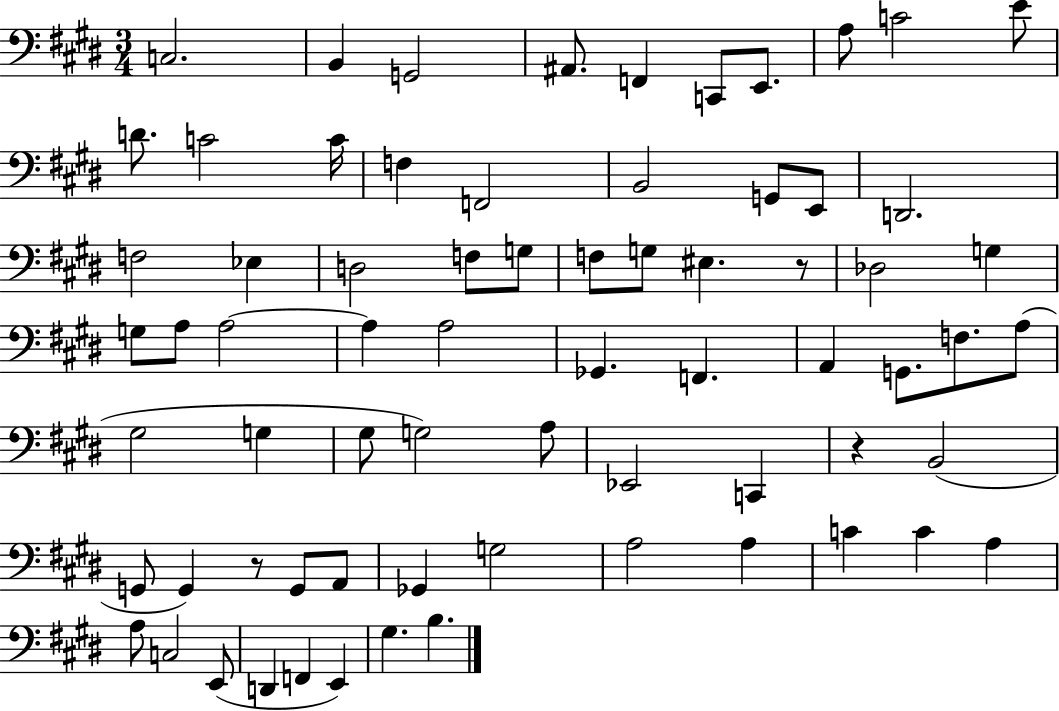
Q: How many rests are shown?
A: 3